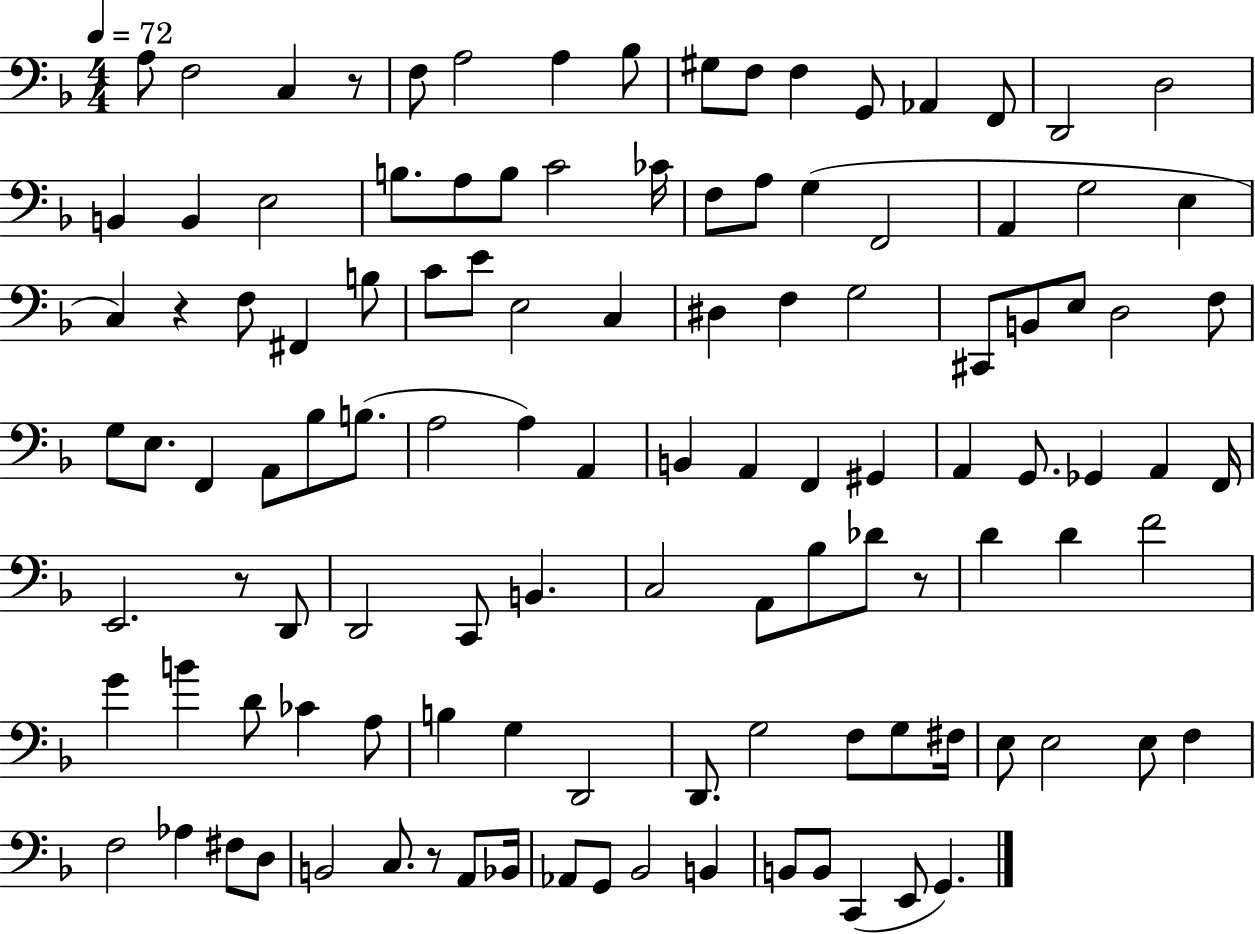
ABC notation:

X:1
T:
M:4/4
L:1/8
Q:1/4=72
K:F clef=bass
A, F,4 C,2 z | F, A,4 A,2 B, | ^G, F, F,2 =G,, _A,,2 F,, | D,,4 D,4 |
=B,,2 =B,,2 E,4 | =B,3/2 A, =B, C4 _C/2 | F, A, (G,2 F,,4 | A,,2 G,4 E,2 |
C,2) z2 F, ^F,,2 =B, | C E E,4 C,2 | ^D,2 F,2 G,4 | ^C,, =B,, E, D,4 F, |
G, E,3/2 F,,2 A,, B, (=B,3/2 | A,4 A,2) A,,2 | =B,,2 A,,2 F,,2 ^G,,2 | A,,2 G,,3/2 _G,,2 A,,2 F,,/2 |
E,,6 z D,, | D,,4 C,, =B,,3 | C,4 A,, B, _D z | D2 D2 F4 |
G2 =B2 D _C2 A, | =B,2 G,2 D,,4 | D,,3/2 G,4 F, G, ^F,/2 | E, E,4 E, F,2 |
F,4 _A,2 ^F, D, | =B,,4 C,3/2 z A,, _B,,/2 | _A,, G,, B,,4 =B,,2 | =B,, =B,, (C,,2 E,, G,,3) |]